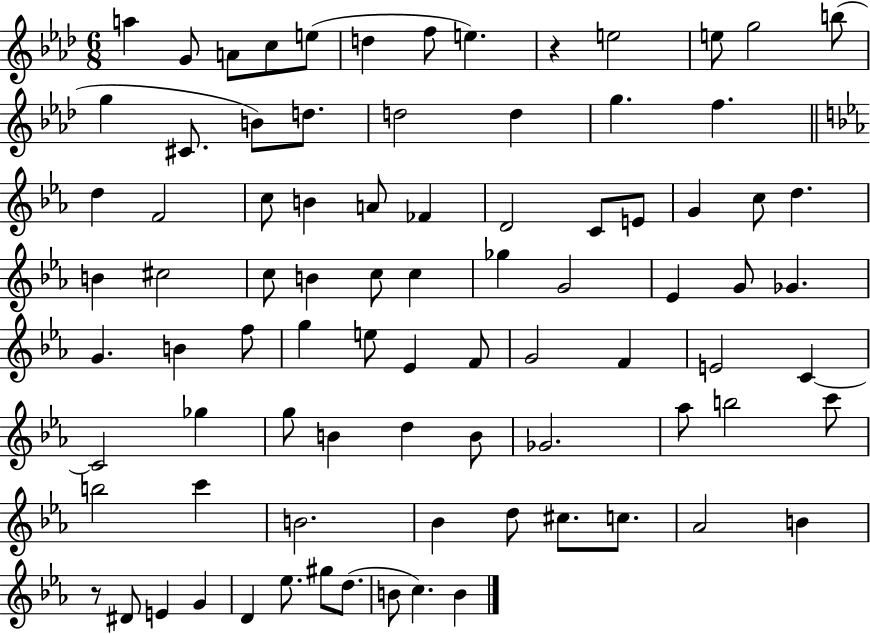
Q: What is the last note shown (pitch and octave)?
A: B4